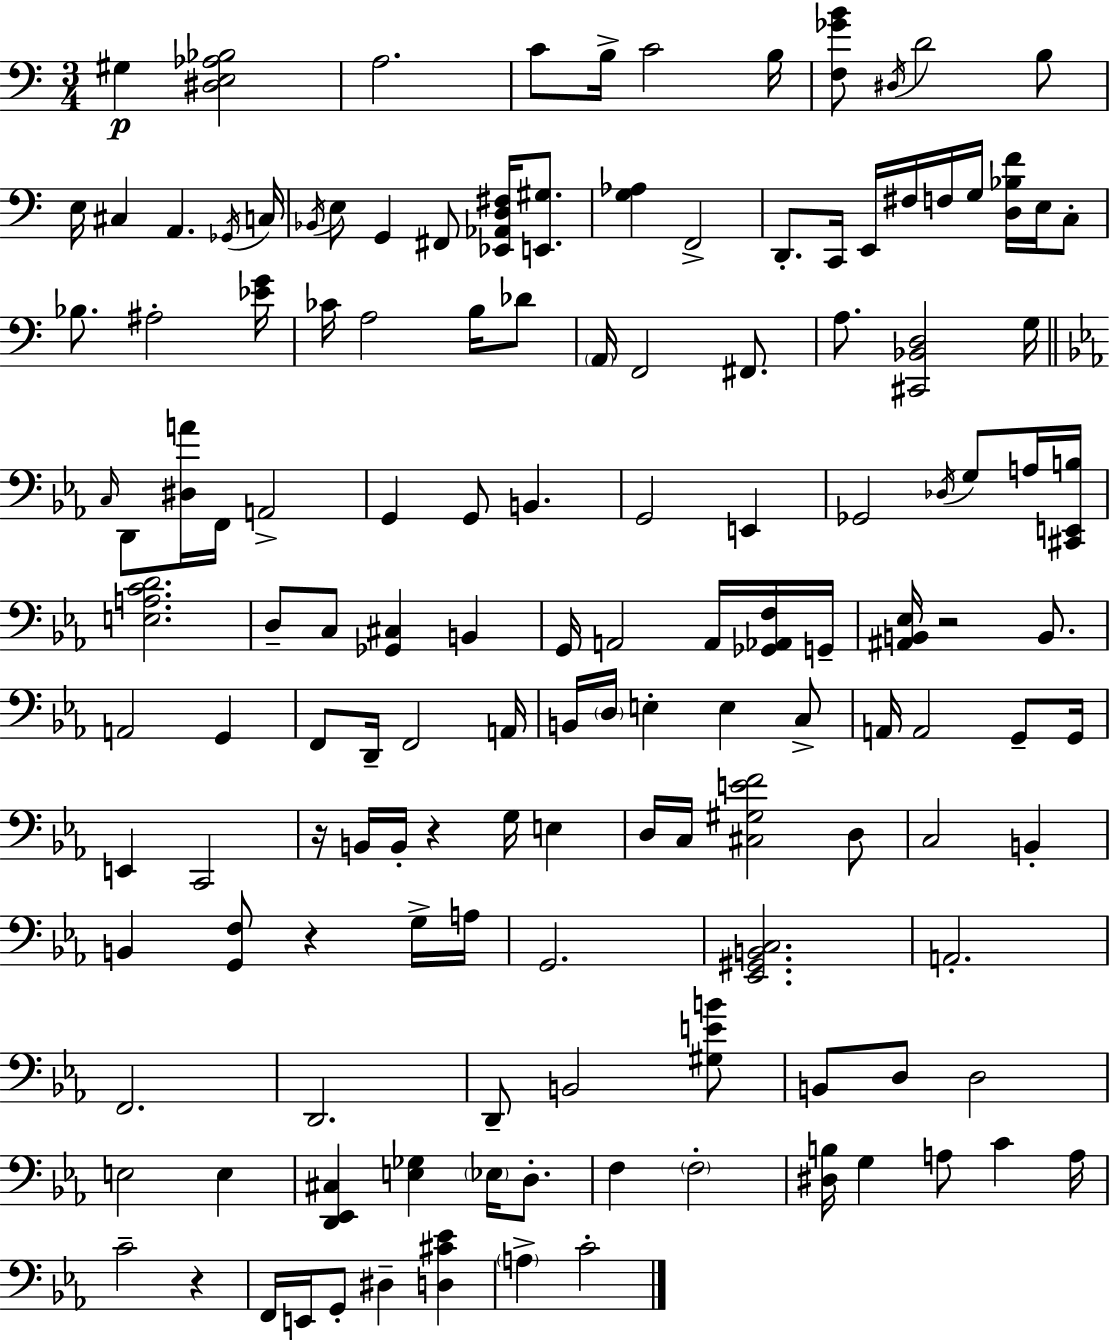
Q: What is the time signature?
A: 3/4